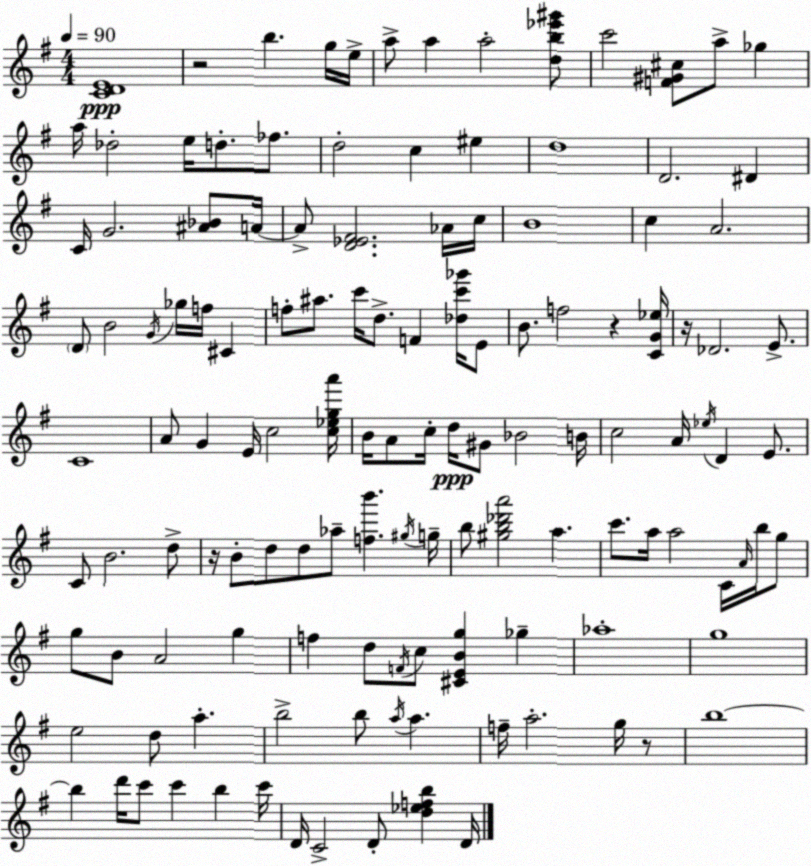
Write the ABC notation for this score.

X:1
T:
M:4/4
L:1/8
Q:1/4=90
K:Em
!ppp![CDE]8 | z4 b3 g/2 !accent!e/2 | !accent!a a2 .a4 [db_e'^g'] | c'4 [=F^G^c] !accent!a _g2 |
a/2 ._d4 e/2 .=d3/2 _f3/2 | .d4 c2 ^e2 | d8 | D6 ^D2 |
C/2 G6 [^A_B] =A/2- | !accent!A [D_EF]6 _A/2 c/2 | B8 | c2 A6 |
D B4 {/G/2} _g/2 =f/2 ^C2 | .=f ^a3/2 c'/2 !accent!d3/2 =F2 [_dc'_g']/2 E | B3/2 =f4 z2 [CG_e]/2 | z/2 _D6 !accent!E3/2 |
C8 | A G2 E/2 c4 [c_ega']/2 | B/2 A .c/2 !ppp!d/2 ^G _B4 =B/2 | c4 A/2 {/_e/2} D2 =E3/2 |
C B6 !accent!d | z/2 .B d d !tenuto!_a [=fb']3 {/^g/2} !tenuto!=g/2 | b [^gb_d'a']4 a3 | c'3/2 a/2 a4 C/2 {A/2} b/2 g |
g B A4 g2 | =f2 d {/=F/2} c [^CEBg]2 !tenuto!_g2 | ._a8 | g8 |
e4 d .a3 | !accent!b4 b {/a/2} a3 | !tenuto!=f/2 .a6 g/2 z | b8- |
b2 d'/2 c' c'2 b2 c'/2 | D/2 !accent!C4 .D [d_e=fb]2 D/2 |]